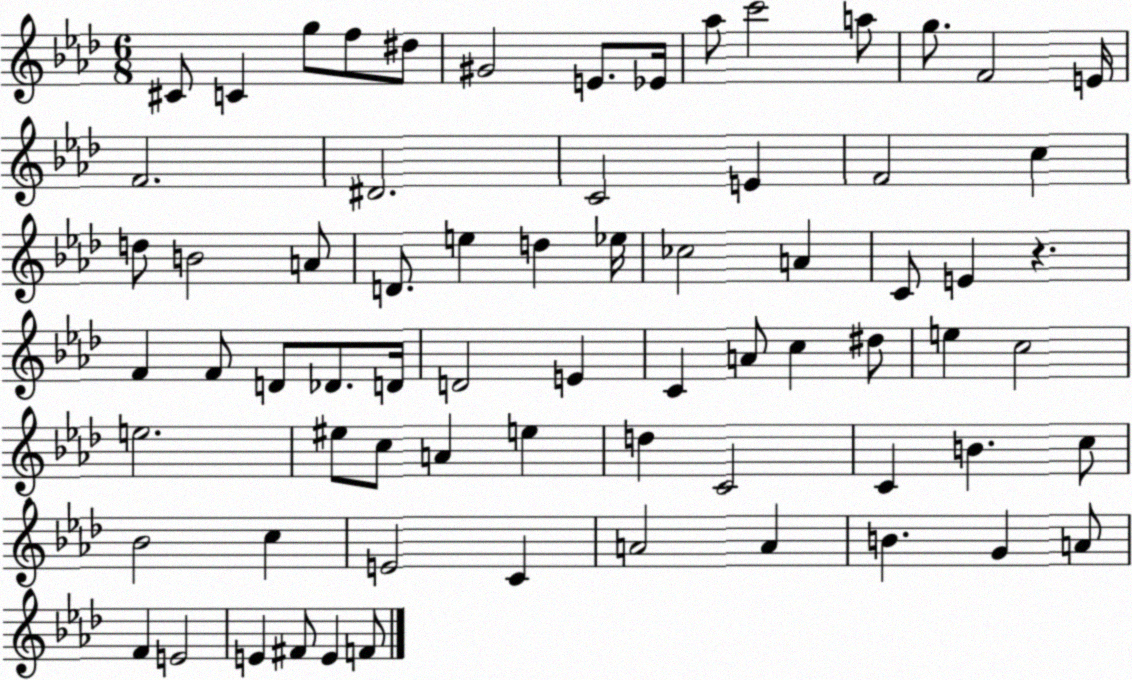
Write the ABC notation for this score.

X:1
T:
M:6/8
L:1/8
K:Ab
^C =C2 g f ^d | ^G4 =E3/2 _E/2 | a c'4 =a | g3/2 F4 =E/2 |
F6 | ^D6 | C4 =E2 | F4 c2 |
=d =B4 =A | =D3/2 =e2 =d2 _e/2 | _c4 =A2 | C =E2 z3 |
F2 F =D _D3/2 =D/2 | =D4 =E2 | C2 =A c2 ^d | =e2 c4 |
=e6 | ^e c =A2 =e2 | =d2 C4 | C2 =B3 c |
B4 c2 | =E4 C2 | =A4 =A2 | =B3 G2 =A |
F2 =E4 | =E2 ^F =E2 =F |]